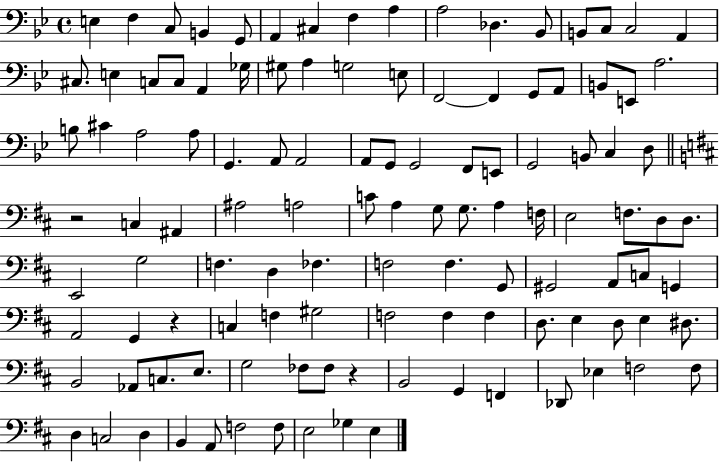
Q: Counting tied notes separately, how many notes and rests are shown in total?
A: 115